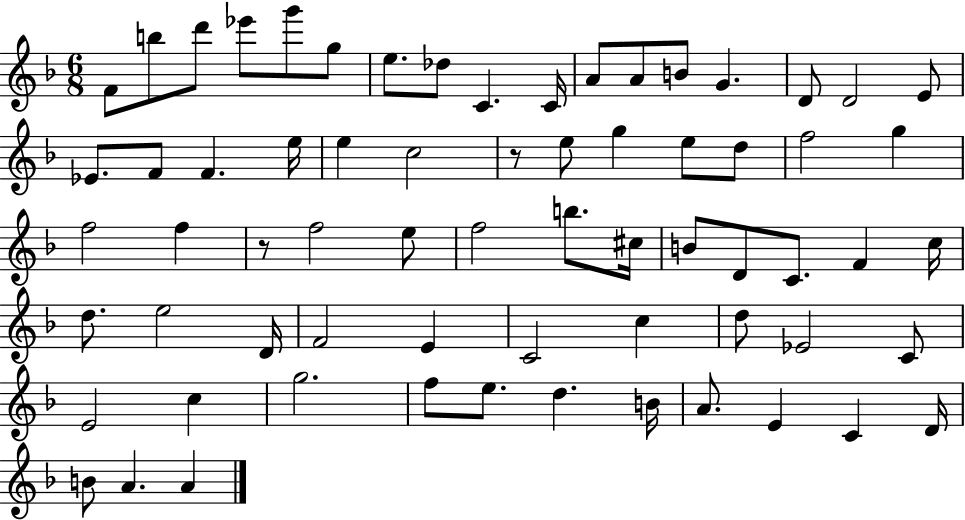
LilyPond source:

{
  \clef treble
  \numericTimeSignature
  \time 6/8
  \key f \major
  f'8 b''8 d'''8 ees'''8 g'''8 g''8 | e''8. des''8 c'4. c'16 | a'8 a'8 b'8 g'4. | d'8 d'2 e'8 | \break ees'8. f'8 f'4. e''16 | e''4 c''2 | r8 e''8 g''4 e''8 d''8 | f''2 g''4 | \break f''2 f''4 | r8 f''2 e''8 | f''2 b''8. cis''16 | b'8 d'8 c'8. f'4 c''16 | \break d''8. e''2 d'16 | f'2 e'4 | c'2 c''4 | d''8 ees'2 c'8 | \break e'2 c''4 | g''2. | f''8 e''8. d''4. b'16 | a'8. e'4 c'4 d'16 | \break b'8 a'4. a'4 | \bar "|."
}